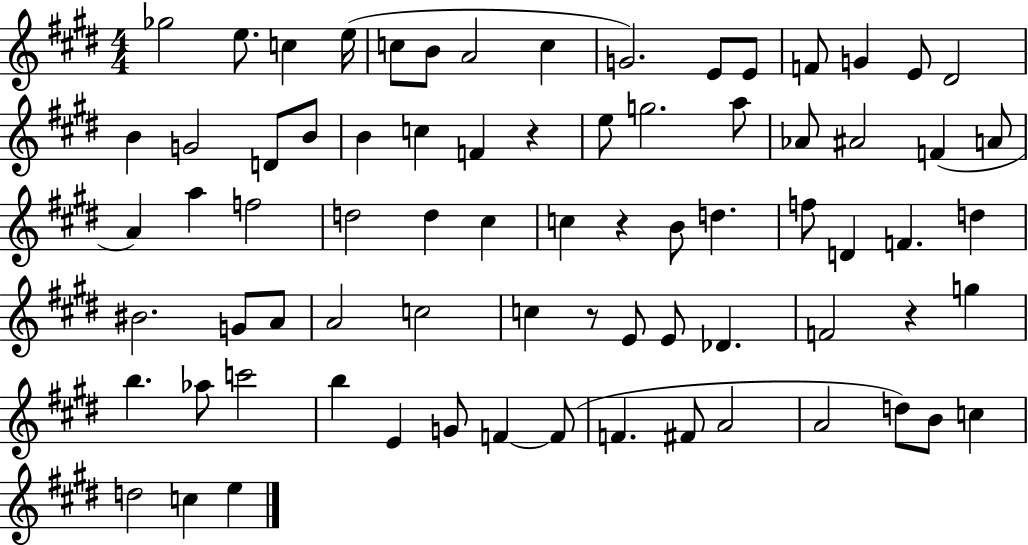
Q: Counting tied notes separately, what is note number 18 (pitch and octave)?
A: D4